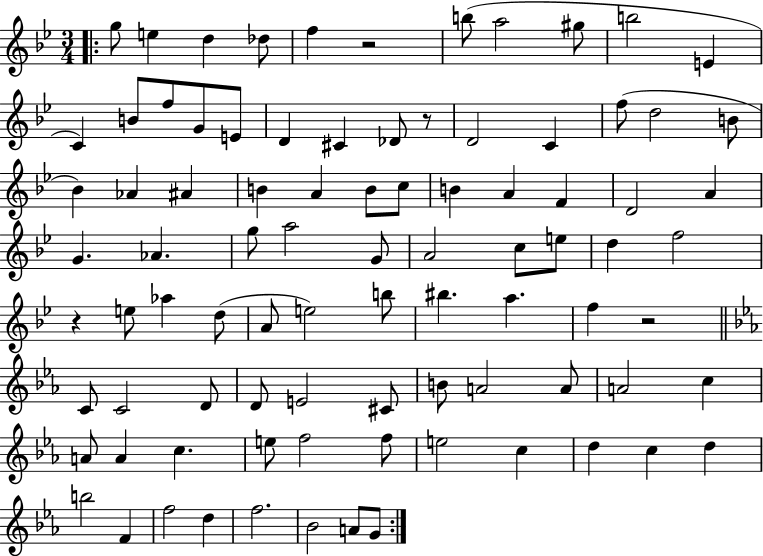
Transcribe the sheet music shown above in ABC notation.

X:1
T:
M:3/4
L:1/8
K:Bb
|: g =e2 d2 _d | f2 z4 | (=b a4 ^g | =b4 =E2 |
C2) =B f G =E | D2 ^C2 _D z | D4 C2 | (f d4 =B |
B2) _A2 ^A2 | =B2 A2 =B c | =B2 A2 F2 | D4 A2 |
G3 _A3 | g a4 G | A4 c =e | d2 f4 |
z2 =e _a2 (d | A =e4) =b | ^b3 a3 | f2 z4 ||
K:Cm
C C4 D | D =E4 ^C | =B =A4 =A | =A4 c2 |
=A =A2 c3 | =e f4 f | =e4 c2 | d2 c2 d2 |
=b4 F2 | f4 d2 | f6 | B4 =A G :|